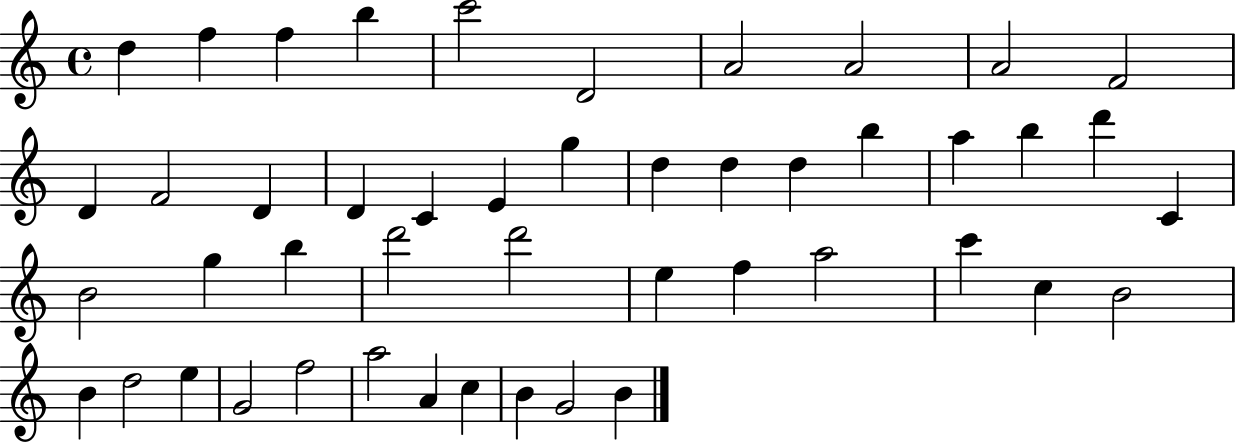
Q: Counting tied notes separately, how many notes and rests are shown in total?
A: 47